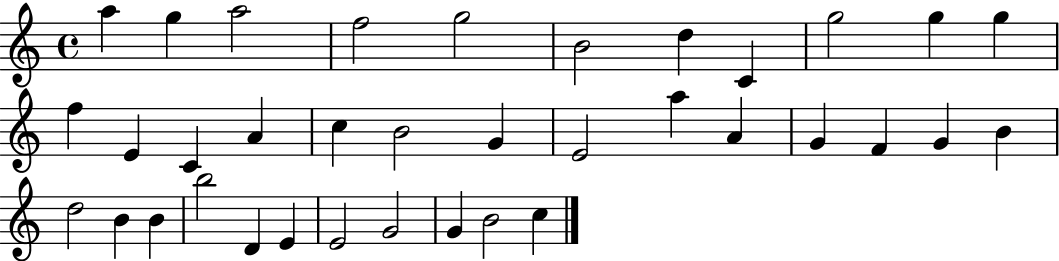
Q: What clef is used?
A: treble